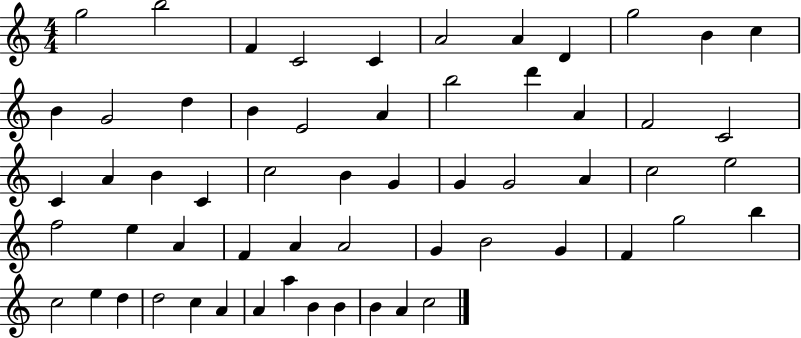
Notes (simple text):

G5/h B5/h F4/q C4/h C4/q A4/h A4/q D4/q G5/h B4/q C5/q B4/q G4/h D5/q B4/q E4/h A4/q B5/h D6/q A4/q F4/h C4/h C4/q A4/q B4/q C4/q C5/h B4/q G4/q G4/q G4/h A4/q C5/h E5/h F5/h E5/q A4/q F4/q A4/q A4/h G4/q B4/h G4/q F4/q G5/h B5/q C5/h E5/q D5/q D5/h C5/q A4/q A4/q A5/q B4/q B4/q B4/q A4/q C5/h